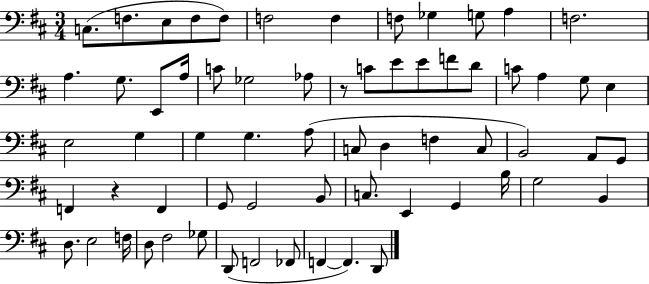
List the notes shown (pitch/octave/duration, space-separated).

C3/e. F3/e. E3/e F3/e F3/e F3/h F3/q F3/e Gb3/q G3/e A3/q F3/h. A3/q. G3/e. E2/e A3/s C4/e Gb3/h Ab3/e R/e C4/e E4/e E4/e F4/e D4/e C4/e A3/q G3/e E3/q E3/h G3/q G3/q G3/q. A3/e C3/e D3/q F3/q C3/e B2/h A2/e G2/e F2/q R/q F2/q G2/e G2/h B2/e C3/e. E2/q G2/q B3/s G3/h B2/q D3/e. E3/h F3/s D3/e F#3/h Gb3/e D2/e F2/h Fb2/e F2/q F2/q. D2/e